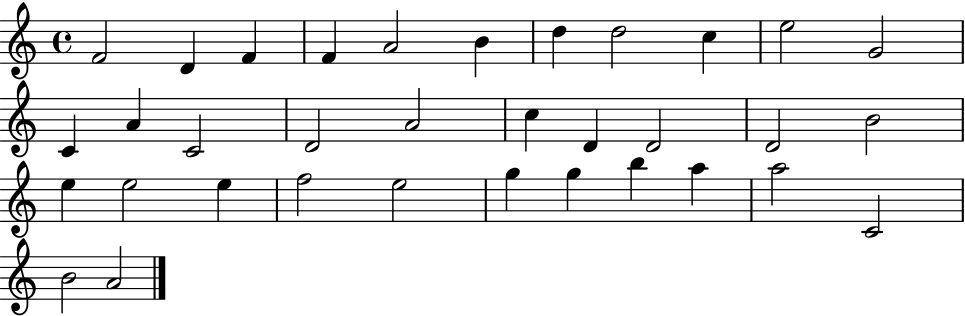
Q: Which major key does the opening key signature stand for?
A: C major